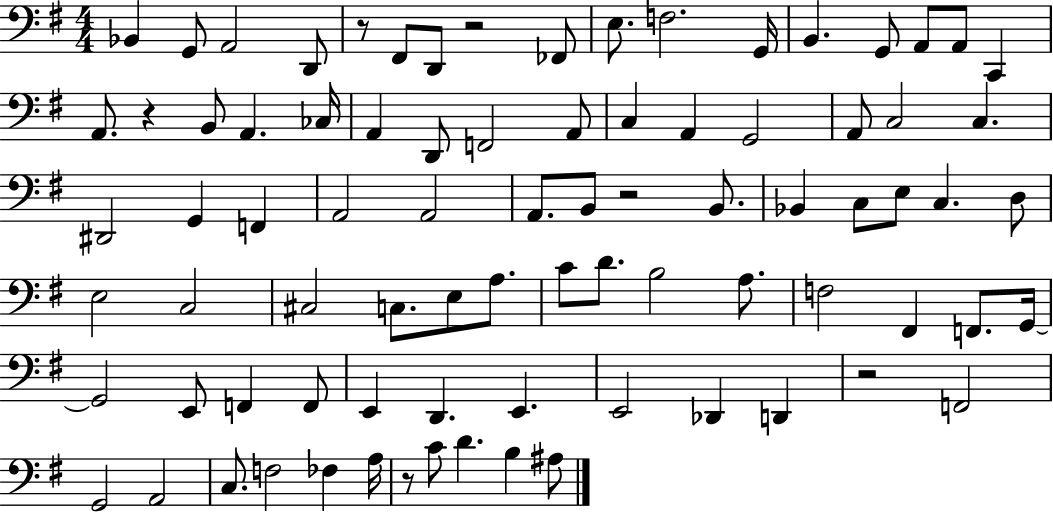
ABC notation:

X:1
T:
M:4/4
L:1/8
K:G clef=bass
_B,,2 G,, A,,4 D,, | z F,, D,, z4 _F,, | E,3/2 =F,6 G,,/2 | B,,3 G,, A,, A,, C,,2 |
A,,3/2 z2 B,, A,,3 _C,/2 | A,,2 D,, =F,,4 A,, | C,2 A,,2 G,,4 | A,, C,4 C,3 |
^D,,4 G,,2 =F,,2 | A,,4 A,,4 | A,,3/2 B,, z4 B,,3/2 | _B,,2 C, E, C,3 D, |
E,4 C,4 | ^C,4 =C,3/2 E, A,3/2 | C D3/2 B,4 A,3/2 | =F,4 ^F,,2 =F,,3/2 G,,/2- |
G,,4 E,, =F,,2 =F,, | E,,2 D,,3 E,,3 | E,,4 _D,,2 =D,,2 | z4 =F,,4 |
G,,4 A,,4 | C,3/2 =F,4 _F,2 A,/2 | z C D3 B,2 ^A, |]